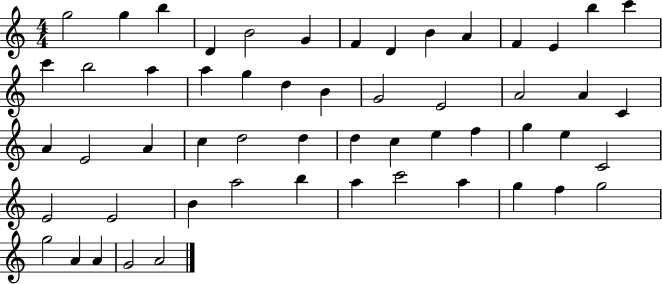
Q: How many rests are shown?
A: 0